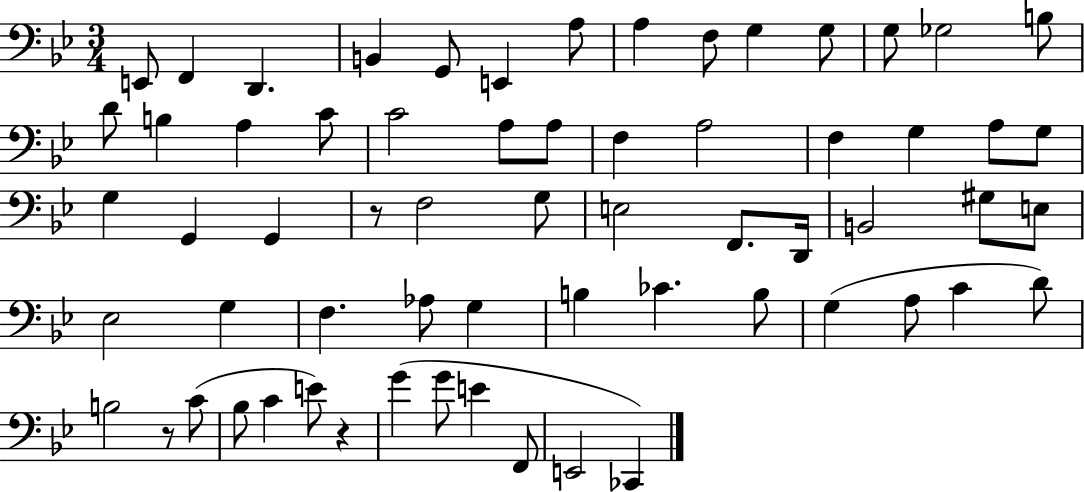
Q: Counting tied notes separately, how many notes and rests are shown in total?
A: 64